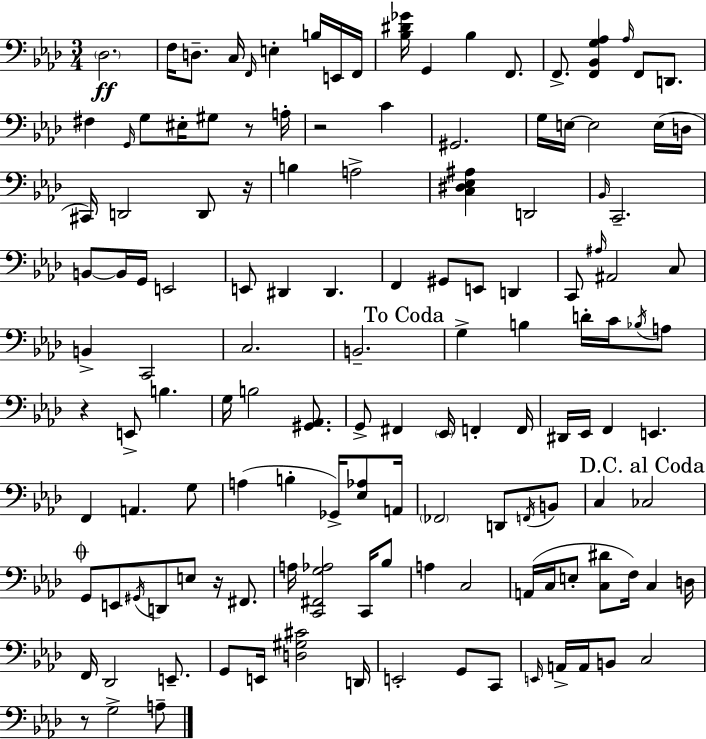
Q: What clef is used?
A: bass